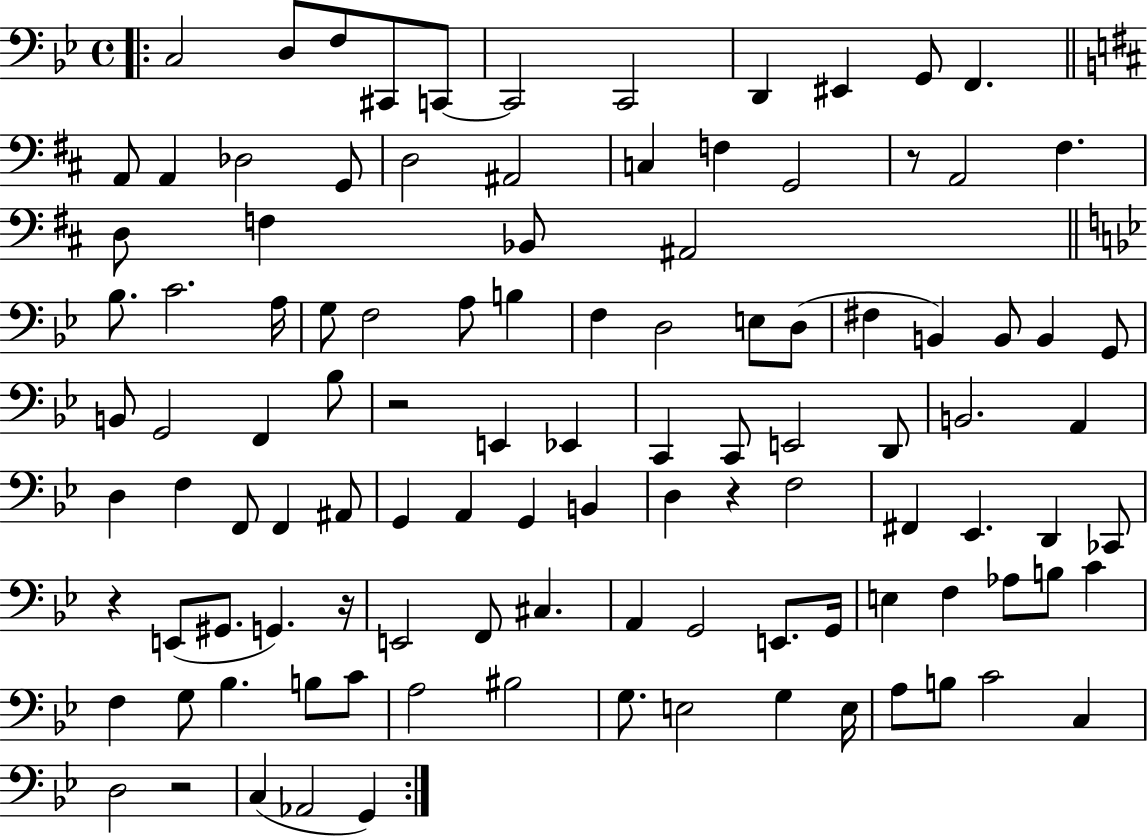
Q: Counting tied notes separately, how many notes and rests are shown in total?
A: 109